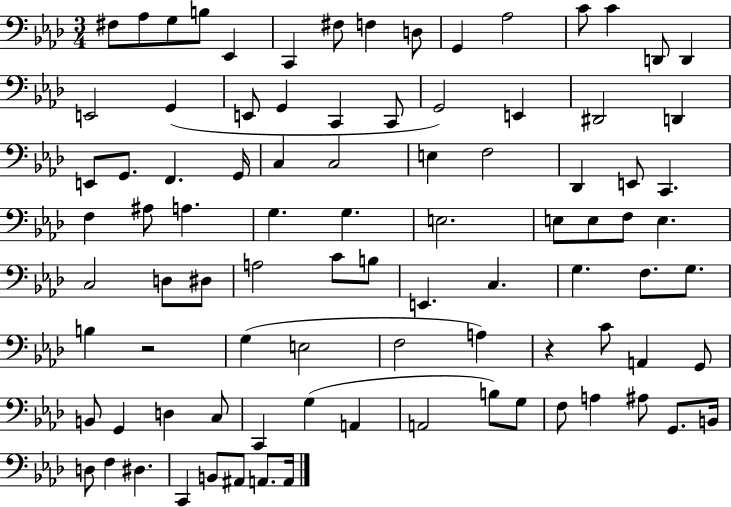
F#3/e Ab3/e G3/e B3/e Eb2/q C2/q F#3/e F3/q D3/e G2/q Ab3/h C4/e C4/q D2/e D2/q E2/h G2/q E2/e G2/q C2/q C2/e G2/h E2/q D#2/h D2/q E2/e G2/e. F2/q. G2/s C3/q C3/h E3/q F3/h Db2/q E2/e C2/q. F3/q A#3/e A3/q. G3/q. G3/q. E3/h. E3/e E3/e F3/e E3/q. C3/h D3/e D#3/e A3/h C4/e B3/e E2/q. C3/q. G3/q. F3/e. G3/e. B3/q R/h G3/q E3/h F3/h A3/q R/q C4/e A2/q G2/e B2/e G2/q D3/q C3/e C2/q G3/q A2/q A2/h B3/e G3/e F3/e A3/q A#3/e G2/e. B2/s D3/e F3/q D#3/q. C2/q B2/e A#2/e A2/e. A2/s